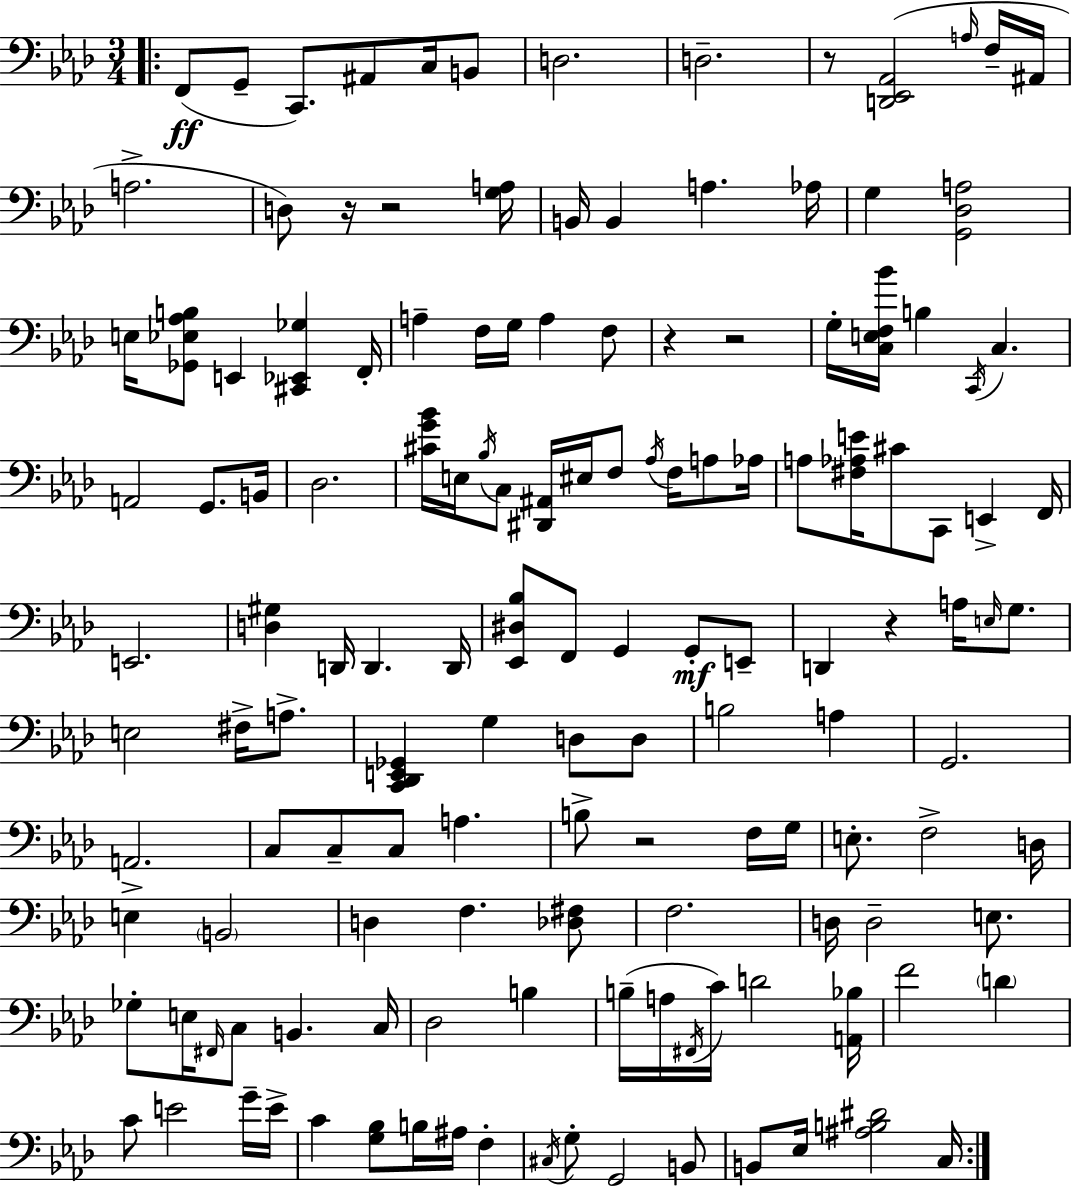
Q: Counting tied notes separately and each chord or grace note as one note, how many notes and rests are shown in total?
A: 141